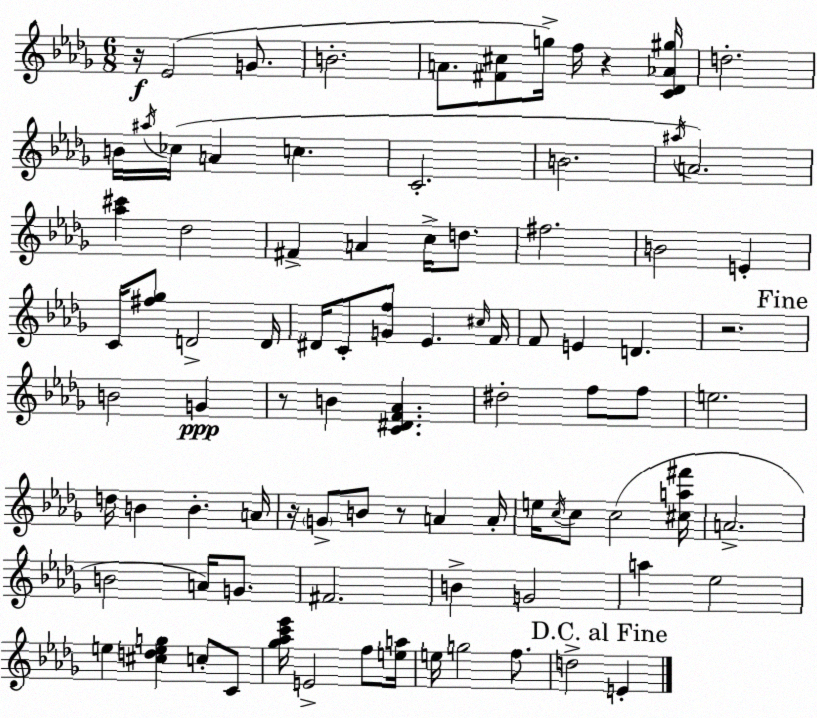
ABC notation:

X:1
T:
M:6/8
L:1/8
K:Bbm
!f!z/2 (E4 =G3/2 | .=B6 | =A3/2 [^F^c] !accent!=g/2) =f/2 z2 [=CD_A^g]/2 | .=d6 |
=B/2 {/^a/2} (_c/2 =A2 =c3 | .C6 | =B6 | {/^a/2} =A6) |
[a^c']2 d4 | !accent!^F2 =A2 !accent!c/2 =d3/2 | ^f6 | =B4 .=E2 |
C/2 [^fg] !accent!=D4 =D/2 | ^D/2 .C [=Gf] E3 {^c/2} F/2 | F =E2 =D3 | z6 "^Fine"|
=B4 !ppp!=G2 | z =B2 [C^DFA]3 | .^d4 f f | =e6 |
=d/2 =B2 .=B3 =A/2 | z/2 !accent!=G =B z =A2 .=A/2 | =e/2 {/c/2} c (c4 [^c=a^f']/2 | !accent!=A6 |
=B4 =A/2) =G3/2 | ^F6 | !accent!=B2 =G4 | =a2 e4 |
=e2 [^c=d=e=g]2 .=c =C | [gac'e']/2 !accent!=E4 f [=e=a]/2 | =e/2 =g4 f3/2 | !accent!=d4 .=E2 "^D.C. al Fine"|]